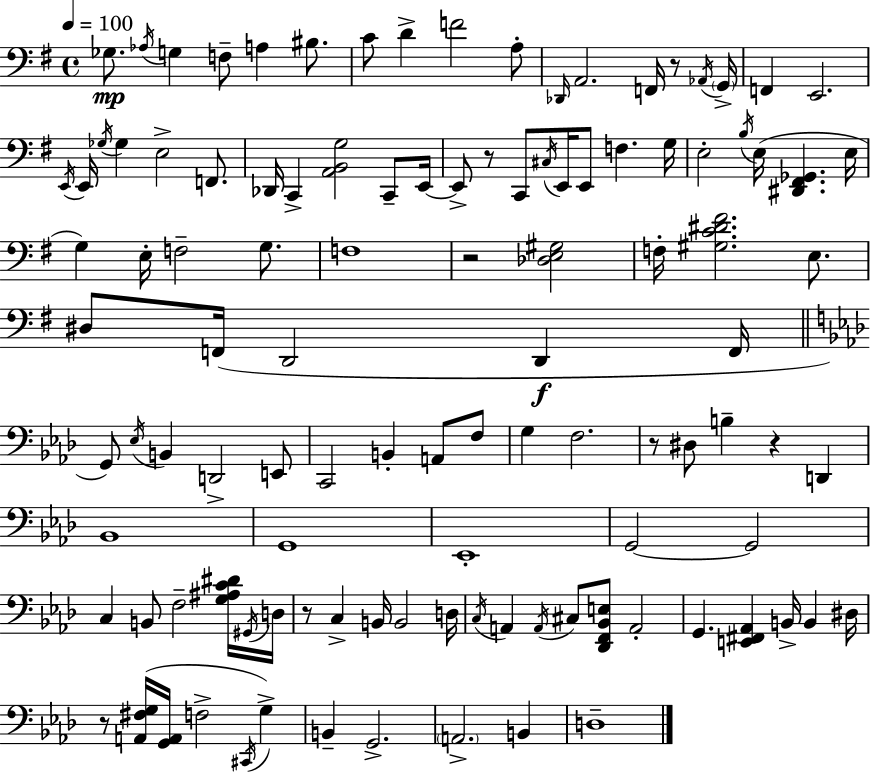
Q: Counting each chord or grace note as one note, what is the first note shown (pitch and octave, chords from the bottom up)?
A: Gb3